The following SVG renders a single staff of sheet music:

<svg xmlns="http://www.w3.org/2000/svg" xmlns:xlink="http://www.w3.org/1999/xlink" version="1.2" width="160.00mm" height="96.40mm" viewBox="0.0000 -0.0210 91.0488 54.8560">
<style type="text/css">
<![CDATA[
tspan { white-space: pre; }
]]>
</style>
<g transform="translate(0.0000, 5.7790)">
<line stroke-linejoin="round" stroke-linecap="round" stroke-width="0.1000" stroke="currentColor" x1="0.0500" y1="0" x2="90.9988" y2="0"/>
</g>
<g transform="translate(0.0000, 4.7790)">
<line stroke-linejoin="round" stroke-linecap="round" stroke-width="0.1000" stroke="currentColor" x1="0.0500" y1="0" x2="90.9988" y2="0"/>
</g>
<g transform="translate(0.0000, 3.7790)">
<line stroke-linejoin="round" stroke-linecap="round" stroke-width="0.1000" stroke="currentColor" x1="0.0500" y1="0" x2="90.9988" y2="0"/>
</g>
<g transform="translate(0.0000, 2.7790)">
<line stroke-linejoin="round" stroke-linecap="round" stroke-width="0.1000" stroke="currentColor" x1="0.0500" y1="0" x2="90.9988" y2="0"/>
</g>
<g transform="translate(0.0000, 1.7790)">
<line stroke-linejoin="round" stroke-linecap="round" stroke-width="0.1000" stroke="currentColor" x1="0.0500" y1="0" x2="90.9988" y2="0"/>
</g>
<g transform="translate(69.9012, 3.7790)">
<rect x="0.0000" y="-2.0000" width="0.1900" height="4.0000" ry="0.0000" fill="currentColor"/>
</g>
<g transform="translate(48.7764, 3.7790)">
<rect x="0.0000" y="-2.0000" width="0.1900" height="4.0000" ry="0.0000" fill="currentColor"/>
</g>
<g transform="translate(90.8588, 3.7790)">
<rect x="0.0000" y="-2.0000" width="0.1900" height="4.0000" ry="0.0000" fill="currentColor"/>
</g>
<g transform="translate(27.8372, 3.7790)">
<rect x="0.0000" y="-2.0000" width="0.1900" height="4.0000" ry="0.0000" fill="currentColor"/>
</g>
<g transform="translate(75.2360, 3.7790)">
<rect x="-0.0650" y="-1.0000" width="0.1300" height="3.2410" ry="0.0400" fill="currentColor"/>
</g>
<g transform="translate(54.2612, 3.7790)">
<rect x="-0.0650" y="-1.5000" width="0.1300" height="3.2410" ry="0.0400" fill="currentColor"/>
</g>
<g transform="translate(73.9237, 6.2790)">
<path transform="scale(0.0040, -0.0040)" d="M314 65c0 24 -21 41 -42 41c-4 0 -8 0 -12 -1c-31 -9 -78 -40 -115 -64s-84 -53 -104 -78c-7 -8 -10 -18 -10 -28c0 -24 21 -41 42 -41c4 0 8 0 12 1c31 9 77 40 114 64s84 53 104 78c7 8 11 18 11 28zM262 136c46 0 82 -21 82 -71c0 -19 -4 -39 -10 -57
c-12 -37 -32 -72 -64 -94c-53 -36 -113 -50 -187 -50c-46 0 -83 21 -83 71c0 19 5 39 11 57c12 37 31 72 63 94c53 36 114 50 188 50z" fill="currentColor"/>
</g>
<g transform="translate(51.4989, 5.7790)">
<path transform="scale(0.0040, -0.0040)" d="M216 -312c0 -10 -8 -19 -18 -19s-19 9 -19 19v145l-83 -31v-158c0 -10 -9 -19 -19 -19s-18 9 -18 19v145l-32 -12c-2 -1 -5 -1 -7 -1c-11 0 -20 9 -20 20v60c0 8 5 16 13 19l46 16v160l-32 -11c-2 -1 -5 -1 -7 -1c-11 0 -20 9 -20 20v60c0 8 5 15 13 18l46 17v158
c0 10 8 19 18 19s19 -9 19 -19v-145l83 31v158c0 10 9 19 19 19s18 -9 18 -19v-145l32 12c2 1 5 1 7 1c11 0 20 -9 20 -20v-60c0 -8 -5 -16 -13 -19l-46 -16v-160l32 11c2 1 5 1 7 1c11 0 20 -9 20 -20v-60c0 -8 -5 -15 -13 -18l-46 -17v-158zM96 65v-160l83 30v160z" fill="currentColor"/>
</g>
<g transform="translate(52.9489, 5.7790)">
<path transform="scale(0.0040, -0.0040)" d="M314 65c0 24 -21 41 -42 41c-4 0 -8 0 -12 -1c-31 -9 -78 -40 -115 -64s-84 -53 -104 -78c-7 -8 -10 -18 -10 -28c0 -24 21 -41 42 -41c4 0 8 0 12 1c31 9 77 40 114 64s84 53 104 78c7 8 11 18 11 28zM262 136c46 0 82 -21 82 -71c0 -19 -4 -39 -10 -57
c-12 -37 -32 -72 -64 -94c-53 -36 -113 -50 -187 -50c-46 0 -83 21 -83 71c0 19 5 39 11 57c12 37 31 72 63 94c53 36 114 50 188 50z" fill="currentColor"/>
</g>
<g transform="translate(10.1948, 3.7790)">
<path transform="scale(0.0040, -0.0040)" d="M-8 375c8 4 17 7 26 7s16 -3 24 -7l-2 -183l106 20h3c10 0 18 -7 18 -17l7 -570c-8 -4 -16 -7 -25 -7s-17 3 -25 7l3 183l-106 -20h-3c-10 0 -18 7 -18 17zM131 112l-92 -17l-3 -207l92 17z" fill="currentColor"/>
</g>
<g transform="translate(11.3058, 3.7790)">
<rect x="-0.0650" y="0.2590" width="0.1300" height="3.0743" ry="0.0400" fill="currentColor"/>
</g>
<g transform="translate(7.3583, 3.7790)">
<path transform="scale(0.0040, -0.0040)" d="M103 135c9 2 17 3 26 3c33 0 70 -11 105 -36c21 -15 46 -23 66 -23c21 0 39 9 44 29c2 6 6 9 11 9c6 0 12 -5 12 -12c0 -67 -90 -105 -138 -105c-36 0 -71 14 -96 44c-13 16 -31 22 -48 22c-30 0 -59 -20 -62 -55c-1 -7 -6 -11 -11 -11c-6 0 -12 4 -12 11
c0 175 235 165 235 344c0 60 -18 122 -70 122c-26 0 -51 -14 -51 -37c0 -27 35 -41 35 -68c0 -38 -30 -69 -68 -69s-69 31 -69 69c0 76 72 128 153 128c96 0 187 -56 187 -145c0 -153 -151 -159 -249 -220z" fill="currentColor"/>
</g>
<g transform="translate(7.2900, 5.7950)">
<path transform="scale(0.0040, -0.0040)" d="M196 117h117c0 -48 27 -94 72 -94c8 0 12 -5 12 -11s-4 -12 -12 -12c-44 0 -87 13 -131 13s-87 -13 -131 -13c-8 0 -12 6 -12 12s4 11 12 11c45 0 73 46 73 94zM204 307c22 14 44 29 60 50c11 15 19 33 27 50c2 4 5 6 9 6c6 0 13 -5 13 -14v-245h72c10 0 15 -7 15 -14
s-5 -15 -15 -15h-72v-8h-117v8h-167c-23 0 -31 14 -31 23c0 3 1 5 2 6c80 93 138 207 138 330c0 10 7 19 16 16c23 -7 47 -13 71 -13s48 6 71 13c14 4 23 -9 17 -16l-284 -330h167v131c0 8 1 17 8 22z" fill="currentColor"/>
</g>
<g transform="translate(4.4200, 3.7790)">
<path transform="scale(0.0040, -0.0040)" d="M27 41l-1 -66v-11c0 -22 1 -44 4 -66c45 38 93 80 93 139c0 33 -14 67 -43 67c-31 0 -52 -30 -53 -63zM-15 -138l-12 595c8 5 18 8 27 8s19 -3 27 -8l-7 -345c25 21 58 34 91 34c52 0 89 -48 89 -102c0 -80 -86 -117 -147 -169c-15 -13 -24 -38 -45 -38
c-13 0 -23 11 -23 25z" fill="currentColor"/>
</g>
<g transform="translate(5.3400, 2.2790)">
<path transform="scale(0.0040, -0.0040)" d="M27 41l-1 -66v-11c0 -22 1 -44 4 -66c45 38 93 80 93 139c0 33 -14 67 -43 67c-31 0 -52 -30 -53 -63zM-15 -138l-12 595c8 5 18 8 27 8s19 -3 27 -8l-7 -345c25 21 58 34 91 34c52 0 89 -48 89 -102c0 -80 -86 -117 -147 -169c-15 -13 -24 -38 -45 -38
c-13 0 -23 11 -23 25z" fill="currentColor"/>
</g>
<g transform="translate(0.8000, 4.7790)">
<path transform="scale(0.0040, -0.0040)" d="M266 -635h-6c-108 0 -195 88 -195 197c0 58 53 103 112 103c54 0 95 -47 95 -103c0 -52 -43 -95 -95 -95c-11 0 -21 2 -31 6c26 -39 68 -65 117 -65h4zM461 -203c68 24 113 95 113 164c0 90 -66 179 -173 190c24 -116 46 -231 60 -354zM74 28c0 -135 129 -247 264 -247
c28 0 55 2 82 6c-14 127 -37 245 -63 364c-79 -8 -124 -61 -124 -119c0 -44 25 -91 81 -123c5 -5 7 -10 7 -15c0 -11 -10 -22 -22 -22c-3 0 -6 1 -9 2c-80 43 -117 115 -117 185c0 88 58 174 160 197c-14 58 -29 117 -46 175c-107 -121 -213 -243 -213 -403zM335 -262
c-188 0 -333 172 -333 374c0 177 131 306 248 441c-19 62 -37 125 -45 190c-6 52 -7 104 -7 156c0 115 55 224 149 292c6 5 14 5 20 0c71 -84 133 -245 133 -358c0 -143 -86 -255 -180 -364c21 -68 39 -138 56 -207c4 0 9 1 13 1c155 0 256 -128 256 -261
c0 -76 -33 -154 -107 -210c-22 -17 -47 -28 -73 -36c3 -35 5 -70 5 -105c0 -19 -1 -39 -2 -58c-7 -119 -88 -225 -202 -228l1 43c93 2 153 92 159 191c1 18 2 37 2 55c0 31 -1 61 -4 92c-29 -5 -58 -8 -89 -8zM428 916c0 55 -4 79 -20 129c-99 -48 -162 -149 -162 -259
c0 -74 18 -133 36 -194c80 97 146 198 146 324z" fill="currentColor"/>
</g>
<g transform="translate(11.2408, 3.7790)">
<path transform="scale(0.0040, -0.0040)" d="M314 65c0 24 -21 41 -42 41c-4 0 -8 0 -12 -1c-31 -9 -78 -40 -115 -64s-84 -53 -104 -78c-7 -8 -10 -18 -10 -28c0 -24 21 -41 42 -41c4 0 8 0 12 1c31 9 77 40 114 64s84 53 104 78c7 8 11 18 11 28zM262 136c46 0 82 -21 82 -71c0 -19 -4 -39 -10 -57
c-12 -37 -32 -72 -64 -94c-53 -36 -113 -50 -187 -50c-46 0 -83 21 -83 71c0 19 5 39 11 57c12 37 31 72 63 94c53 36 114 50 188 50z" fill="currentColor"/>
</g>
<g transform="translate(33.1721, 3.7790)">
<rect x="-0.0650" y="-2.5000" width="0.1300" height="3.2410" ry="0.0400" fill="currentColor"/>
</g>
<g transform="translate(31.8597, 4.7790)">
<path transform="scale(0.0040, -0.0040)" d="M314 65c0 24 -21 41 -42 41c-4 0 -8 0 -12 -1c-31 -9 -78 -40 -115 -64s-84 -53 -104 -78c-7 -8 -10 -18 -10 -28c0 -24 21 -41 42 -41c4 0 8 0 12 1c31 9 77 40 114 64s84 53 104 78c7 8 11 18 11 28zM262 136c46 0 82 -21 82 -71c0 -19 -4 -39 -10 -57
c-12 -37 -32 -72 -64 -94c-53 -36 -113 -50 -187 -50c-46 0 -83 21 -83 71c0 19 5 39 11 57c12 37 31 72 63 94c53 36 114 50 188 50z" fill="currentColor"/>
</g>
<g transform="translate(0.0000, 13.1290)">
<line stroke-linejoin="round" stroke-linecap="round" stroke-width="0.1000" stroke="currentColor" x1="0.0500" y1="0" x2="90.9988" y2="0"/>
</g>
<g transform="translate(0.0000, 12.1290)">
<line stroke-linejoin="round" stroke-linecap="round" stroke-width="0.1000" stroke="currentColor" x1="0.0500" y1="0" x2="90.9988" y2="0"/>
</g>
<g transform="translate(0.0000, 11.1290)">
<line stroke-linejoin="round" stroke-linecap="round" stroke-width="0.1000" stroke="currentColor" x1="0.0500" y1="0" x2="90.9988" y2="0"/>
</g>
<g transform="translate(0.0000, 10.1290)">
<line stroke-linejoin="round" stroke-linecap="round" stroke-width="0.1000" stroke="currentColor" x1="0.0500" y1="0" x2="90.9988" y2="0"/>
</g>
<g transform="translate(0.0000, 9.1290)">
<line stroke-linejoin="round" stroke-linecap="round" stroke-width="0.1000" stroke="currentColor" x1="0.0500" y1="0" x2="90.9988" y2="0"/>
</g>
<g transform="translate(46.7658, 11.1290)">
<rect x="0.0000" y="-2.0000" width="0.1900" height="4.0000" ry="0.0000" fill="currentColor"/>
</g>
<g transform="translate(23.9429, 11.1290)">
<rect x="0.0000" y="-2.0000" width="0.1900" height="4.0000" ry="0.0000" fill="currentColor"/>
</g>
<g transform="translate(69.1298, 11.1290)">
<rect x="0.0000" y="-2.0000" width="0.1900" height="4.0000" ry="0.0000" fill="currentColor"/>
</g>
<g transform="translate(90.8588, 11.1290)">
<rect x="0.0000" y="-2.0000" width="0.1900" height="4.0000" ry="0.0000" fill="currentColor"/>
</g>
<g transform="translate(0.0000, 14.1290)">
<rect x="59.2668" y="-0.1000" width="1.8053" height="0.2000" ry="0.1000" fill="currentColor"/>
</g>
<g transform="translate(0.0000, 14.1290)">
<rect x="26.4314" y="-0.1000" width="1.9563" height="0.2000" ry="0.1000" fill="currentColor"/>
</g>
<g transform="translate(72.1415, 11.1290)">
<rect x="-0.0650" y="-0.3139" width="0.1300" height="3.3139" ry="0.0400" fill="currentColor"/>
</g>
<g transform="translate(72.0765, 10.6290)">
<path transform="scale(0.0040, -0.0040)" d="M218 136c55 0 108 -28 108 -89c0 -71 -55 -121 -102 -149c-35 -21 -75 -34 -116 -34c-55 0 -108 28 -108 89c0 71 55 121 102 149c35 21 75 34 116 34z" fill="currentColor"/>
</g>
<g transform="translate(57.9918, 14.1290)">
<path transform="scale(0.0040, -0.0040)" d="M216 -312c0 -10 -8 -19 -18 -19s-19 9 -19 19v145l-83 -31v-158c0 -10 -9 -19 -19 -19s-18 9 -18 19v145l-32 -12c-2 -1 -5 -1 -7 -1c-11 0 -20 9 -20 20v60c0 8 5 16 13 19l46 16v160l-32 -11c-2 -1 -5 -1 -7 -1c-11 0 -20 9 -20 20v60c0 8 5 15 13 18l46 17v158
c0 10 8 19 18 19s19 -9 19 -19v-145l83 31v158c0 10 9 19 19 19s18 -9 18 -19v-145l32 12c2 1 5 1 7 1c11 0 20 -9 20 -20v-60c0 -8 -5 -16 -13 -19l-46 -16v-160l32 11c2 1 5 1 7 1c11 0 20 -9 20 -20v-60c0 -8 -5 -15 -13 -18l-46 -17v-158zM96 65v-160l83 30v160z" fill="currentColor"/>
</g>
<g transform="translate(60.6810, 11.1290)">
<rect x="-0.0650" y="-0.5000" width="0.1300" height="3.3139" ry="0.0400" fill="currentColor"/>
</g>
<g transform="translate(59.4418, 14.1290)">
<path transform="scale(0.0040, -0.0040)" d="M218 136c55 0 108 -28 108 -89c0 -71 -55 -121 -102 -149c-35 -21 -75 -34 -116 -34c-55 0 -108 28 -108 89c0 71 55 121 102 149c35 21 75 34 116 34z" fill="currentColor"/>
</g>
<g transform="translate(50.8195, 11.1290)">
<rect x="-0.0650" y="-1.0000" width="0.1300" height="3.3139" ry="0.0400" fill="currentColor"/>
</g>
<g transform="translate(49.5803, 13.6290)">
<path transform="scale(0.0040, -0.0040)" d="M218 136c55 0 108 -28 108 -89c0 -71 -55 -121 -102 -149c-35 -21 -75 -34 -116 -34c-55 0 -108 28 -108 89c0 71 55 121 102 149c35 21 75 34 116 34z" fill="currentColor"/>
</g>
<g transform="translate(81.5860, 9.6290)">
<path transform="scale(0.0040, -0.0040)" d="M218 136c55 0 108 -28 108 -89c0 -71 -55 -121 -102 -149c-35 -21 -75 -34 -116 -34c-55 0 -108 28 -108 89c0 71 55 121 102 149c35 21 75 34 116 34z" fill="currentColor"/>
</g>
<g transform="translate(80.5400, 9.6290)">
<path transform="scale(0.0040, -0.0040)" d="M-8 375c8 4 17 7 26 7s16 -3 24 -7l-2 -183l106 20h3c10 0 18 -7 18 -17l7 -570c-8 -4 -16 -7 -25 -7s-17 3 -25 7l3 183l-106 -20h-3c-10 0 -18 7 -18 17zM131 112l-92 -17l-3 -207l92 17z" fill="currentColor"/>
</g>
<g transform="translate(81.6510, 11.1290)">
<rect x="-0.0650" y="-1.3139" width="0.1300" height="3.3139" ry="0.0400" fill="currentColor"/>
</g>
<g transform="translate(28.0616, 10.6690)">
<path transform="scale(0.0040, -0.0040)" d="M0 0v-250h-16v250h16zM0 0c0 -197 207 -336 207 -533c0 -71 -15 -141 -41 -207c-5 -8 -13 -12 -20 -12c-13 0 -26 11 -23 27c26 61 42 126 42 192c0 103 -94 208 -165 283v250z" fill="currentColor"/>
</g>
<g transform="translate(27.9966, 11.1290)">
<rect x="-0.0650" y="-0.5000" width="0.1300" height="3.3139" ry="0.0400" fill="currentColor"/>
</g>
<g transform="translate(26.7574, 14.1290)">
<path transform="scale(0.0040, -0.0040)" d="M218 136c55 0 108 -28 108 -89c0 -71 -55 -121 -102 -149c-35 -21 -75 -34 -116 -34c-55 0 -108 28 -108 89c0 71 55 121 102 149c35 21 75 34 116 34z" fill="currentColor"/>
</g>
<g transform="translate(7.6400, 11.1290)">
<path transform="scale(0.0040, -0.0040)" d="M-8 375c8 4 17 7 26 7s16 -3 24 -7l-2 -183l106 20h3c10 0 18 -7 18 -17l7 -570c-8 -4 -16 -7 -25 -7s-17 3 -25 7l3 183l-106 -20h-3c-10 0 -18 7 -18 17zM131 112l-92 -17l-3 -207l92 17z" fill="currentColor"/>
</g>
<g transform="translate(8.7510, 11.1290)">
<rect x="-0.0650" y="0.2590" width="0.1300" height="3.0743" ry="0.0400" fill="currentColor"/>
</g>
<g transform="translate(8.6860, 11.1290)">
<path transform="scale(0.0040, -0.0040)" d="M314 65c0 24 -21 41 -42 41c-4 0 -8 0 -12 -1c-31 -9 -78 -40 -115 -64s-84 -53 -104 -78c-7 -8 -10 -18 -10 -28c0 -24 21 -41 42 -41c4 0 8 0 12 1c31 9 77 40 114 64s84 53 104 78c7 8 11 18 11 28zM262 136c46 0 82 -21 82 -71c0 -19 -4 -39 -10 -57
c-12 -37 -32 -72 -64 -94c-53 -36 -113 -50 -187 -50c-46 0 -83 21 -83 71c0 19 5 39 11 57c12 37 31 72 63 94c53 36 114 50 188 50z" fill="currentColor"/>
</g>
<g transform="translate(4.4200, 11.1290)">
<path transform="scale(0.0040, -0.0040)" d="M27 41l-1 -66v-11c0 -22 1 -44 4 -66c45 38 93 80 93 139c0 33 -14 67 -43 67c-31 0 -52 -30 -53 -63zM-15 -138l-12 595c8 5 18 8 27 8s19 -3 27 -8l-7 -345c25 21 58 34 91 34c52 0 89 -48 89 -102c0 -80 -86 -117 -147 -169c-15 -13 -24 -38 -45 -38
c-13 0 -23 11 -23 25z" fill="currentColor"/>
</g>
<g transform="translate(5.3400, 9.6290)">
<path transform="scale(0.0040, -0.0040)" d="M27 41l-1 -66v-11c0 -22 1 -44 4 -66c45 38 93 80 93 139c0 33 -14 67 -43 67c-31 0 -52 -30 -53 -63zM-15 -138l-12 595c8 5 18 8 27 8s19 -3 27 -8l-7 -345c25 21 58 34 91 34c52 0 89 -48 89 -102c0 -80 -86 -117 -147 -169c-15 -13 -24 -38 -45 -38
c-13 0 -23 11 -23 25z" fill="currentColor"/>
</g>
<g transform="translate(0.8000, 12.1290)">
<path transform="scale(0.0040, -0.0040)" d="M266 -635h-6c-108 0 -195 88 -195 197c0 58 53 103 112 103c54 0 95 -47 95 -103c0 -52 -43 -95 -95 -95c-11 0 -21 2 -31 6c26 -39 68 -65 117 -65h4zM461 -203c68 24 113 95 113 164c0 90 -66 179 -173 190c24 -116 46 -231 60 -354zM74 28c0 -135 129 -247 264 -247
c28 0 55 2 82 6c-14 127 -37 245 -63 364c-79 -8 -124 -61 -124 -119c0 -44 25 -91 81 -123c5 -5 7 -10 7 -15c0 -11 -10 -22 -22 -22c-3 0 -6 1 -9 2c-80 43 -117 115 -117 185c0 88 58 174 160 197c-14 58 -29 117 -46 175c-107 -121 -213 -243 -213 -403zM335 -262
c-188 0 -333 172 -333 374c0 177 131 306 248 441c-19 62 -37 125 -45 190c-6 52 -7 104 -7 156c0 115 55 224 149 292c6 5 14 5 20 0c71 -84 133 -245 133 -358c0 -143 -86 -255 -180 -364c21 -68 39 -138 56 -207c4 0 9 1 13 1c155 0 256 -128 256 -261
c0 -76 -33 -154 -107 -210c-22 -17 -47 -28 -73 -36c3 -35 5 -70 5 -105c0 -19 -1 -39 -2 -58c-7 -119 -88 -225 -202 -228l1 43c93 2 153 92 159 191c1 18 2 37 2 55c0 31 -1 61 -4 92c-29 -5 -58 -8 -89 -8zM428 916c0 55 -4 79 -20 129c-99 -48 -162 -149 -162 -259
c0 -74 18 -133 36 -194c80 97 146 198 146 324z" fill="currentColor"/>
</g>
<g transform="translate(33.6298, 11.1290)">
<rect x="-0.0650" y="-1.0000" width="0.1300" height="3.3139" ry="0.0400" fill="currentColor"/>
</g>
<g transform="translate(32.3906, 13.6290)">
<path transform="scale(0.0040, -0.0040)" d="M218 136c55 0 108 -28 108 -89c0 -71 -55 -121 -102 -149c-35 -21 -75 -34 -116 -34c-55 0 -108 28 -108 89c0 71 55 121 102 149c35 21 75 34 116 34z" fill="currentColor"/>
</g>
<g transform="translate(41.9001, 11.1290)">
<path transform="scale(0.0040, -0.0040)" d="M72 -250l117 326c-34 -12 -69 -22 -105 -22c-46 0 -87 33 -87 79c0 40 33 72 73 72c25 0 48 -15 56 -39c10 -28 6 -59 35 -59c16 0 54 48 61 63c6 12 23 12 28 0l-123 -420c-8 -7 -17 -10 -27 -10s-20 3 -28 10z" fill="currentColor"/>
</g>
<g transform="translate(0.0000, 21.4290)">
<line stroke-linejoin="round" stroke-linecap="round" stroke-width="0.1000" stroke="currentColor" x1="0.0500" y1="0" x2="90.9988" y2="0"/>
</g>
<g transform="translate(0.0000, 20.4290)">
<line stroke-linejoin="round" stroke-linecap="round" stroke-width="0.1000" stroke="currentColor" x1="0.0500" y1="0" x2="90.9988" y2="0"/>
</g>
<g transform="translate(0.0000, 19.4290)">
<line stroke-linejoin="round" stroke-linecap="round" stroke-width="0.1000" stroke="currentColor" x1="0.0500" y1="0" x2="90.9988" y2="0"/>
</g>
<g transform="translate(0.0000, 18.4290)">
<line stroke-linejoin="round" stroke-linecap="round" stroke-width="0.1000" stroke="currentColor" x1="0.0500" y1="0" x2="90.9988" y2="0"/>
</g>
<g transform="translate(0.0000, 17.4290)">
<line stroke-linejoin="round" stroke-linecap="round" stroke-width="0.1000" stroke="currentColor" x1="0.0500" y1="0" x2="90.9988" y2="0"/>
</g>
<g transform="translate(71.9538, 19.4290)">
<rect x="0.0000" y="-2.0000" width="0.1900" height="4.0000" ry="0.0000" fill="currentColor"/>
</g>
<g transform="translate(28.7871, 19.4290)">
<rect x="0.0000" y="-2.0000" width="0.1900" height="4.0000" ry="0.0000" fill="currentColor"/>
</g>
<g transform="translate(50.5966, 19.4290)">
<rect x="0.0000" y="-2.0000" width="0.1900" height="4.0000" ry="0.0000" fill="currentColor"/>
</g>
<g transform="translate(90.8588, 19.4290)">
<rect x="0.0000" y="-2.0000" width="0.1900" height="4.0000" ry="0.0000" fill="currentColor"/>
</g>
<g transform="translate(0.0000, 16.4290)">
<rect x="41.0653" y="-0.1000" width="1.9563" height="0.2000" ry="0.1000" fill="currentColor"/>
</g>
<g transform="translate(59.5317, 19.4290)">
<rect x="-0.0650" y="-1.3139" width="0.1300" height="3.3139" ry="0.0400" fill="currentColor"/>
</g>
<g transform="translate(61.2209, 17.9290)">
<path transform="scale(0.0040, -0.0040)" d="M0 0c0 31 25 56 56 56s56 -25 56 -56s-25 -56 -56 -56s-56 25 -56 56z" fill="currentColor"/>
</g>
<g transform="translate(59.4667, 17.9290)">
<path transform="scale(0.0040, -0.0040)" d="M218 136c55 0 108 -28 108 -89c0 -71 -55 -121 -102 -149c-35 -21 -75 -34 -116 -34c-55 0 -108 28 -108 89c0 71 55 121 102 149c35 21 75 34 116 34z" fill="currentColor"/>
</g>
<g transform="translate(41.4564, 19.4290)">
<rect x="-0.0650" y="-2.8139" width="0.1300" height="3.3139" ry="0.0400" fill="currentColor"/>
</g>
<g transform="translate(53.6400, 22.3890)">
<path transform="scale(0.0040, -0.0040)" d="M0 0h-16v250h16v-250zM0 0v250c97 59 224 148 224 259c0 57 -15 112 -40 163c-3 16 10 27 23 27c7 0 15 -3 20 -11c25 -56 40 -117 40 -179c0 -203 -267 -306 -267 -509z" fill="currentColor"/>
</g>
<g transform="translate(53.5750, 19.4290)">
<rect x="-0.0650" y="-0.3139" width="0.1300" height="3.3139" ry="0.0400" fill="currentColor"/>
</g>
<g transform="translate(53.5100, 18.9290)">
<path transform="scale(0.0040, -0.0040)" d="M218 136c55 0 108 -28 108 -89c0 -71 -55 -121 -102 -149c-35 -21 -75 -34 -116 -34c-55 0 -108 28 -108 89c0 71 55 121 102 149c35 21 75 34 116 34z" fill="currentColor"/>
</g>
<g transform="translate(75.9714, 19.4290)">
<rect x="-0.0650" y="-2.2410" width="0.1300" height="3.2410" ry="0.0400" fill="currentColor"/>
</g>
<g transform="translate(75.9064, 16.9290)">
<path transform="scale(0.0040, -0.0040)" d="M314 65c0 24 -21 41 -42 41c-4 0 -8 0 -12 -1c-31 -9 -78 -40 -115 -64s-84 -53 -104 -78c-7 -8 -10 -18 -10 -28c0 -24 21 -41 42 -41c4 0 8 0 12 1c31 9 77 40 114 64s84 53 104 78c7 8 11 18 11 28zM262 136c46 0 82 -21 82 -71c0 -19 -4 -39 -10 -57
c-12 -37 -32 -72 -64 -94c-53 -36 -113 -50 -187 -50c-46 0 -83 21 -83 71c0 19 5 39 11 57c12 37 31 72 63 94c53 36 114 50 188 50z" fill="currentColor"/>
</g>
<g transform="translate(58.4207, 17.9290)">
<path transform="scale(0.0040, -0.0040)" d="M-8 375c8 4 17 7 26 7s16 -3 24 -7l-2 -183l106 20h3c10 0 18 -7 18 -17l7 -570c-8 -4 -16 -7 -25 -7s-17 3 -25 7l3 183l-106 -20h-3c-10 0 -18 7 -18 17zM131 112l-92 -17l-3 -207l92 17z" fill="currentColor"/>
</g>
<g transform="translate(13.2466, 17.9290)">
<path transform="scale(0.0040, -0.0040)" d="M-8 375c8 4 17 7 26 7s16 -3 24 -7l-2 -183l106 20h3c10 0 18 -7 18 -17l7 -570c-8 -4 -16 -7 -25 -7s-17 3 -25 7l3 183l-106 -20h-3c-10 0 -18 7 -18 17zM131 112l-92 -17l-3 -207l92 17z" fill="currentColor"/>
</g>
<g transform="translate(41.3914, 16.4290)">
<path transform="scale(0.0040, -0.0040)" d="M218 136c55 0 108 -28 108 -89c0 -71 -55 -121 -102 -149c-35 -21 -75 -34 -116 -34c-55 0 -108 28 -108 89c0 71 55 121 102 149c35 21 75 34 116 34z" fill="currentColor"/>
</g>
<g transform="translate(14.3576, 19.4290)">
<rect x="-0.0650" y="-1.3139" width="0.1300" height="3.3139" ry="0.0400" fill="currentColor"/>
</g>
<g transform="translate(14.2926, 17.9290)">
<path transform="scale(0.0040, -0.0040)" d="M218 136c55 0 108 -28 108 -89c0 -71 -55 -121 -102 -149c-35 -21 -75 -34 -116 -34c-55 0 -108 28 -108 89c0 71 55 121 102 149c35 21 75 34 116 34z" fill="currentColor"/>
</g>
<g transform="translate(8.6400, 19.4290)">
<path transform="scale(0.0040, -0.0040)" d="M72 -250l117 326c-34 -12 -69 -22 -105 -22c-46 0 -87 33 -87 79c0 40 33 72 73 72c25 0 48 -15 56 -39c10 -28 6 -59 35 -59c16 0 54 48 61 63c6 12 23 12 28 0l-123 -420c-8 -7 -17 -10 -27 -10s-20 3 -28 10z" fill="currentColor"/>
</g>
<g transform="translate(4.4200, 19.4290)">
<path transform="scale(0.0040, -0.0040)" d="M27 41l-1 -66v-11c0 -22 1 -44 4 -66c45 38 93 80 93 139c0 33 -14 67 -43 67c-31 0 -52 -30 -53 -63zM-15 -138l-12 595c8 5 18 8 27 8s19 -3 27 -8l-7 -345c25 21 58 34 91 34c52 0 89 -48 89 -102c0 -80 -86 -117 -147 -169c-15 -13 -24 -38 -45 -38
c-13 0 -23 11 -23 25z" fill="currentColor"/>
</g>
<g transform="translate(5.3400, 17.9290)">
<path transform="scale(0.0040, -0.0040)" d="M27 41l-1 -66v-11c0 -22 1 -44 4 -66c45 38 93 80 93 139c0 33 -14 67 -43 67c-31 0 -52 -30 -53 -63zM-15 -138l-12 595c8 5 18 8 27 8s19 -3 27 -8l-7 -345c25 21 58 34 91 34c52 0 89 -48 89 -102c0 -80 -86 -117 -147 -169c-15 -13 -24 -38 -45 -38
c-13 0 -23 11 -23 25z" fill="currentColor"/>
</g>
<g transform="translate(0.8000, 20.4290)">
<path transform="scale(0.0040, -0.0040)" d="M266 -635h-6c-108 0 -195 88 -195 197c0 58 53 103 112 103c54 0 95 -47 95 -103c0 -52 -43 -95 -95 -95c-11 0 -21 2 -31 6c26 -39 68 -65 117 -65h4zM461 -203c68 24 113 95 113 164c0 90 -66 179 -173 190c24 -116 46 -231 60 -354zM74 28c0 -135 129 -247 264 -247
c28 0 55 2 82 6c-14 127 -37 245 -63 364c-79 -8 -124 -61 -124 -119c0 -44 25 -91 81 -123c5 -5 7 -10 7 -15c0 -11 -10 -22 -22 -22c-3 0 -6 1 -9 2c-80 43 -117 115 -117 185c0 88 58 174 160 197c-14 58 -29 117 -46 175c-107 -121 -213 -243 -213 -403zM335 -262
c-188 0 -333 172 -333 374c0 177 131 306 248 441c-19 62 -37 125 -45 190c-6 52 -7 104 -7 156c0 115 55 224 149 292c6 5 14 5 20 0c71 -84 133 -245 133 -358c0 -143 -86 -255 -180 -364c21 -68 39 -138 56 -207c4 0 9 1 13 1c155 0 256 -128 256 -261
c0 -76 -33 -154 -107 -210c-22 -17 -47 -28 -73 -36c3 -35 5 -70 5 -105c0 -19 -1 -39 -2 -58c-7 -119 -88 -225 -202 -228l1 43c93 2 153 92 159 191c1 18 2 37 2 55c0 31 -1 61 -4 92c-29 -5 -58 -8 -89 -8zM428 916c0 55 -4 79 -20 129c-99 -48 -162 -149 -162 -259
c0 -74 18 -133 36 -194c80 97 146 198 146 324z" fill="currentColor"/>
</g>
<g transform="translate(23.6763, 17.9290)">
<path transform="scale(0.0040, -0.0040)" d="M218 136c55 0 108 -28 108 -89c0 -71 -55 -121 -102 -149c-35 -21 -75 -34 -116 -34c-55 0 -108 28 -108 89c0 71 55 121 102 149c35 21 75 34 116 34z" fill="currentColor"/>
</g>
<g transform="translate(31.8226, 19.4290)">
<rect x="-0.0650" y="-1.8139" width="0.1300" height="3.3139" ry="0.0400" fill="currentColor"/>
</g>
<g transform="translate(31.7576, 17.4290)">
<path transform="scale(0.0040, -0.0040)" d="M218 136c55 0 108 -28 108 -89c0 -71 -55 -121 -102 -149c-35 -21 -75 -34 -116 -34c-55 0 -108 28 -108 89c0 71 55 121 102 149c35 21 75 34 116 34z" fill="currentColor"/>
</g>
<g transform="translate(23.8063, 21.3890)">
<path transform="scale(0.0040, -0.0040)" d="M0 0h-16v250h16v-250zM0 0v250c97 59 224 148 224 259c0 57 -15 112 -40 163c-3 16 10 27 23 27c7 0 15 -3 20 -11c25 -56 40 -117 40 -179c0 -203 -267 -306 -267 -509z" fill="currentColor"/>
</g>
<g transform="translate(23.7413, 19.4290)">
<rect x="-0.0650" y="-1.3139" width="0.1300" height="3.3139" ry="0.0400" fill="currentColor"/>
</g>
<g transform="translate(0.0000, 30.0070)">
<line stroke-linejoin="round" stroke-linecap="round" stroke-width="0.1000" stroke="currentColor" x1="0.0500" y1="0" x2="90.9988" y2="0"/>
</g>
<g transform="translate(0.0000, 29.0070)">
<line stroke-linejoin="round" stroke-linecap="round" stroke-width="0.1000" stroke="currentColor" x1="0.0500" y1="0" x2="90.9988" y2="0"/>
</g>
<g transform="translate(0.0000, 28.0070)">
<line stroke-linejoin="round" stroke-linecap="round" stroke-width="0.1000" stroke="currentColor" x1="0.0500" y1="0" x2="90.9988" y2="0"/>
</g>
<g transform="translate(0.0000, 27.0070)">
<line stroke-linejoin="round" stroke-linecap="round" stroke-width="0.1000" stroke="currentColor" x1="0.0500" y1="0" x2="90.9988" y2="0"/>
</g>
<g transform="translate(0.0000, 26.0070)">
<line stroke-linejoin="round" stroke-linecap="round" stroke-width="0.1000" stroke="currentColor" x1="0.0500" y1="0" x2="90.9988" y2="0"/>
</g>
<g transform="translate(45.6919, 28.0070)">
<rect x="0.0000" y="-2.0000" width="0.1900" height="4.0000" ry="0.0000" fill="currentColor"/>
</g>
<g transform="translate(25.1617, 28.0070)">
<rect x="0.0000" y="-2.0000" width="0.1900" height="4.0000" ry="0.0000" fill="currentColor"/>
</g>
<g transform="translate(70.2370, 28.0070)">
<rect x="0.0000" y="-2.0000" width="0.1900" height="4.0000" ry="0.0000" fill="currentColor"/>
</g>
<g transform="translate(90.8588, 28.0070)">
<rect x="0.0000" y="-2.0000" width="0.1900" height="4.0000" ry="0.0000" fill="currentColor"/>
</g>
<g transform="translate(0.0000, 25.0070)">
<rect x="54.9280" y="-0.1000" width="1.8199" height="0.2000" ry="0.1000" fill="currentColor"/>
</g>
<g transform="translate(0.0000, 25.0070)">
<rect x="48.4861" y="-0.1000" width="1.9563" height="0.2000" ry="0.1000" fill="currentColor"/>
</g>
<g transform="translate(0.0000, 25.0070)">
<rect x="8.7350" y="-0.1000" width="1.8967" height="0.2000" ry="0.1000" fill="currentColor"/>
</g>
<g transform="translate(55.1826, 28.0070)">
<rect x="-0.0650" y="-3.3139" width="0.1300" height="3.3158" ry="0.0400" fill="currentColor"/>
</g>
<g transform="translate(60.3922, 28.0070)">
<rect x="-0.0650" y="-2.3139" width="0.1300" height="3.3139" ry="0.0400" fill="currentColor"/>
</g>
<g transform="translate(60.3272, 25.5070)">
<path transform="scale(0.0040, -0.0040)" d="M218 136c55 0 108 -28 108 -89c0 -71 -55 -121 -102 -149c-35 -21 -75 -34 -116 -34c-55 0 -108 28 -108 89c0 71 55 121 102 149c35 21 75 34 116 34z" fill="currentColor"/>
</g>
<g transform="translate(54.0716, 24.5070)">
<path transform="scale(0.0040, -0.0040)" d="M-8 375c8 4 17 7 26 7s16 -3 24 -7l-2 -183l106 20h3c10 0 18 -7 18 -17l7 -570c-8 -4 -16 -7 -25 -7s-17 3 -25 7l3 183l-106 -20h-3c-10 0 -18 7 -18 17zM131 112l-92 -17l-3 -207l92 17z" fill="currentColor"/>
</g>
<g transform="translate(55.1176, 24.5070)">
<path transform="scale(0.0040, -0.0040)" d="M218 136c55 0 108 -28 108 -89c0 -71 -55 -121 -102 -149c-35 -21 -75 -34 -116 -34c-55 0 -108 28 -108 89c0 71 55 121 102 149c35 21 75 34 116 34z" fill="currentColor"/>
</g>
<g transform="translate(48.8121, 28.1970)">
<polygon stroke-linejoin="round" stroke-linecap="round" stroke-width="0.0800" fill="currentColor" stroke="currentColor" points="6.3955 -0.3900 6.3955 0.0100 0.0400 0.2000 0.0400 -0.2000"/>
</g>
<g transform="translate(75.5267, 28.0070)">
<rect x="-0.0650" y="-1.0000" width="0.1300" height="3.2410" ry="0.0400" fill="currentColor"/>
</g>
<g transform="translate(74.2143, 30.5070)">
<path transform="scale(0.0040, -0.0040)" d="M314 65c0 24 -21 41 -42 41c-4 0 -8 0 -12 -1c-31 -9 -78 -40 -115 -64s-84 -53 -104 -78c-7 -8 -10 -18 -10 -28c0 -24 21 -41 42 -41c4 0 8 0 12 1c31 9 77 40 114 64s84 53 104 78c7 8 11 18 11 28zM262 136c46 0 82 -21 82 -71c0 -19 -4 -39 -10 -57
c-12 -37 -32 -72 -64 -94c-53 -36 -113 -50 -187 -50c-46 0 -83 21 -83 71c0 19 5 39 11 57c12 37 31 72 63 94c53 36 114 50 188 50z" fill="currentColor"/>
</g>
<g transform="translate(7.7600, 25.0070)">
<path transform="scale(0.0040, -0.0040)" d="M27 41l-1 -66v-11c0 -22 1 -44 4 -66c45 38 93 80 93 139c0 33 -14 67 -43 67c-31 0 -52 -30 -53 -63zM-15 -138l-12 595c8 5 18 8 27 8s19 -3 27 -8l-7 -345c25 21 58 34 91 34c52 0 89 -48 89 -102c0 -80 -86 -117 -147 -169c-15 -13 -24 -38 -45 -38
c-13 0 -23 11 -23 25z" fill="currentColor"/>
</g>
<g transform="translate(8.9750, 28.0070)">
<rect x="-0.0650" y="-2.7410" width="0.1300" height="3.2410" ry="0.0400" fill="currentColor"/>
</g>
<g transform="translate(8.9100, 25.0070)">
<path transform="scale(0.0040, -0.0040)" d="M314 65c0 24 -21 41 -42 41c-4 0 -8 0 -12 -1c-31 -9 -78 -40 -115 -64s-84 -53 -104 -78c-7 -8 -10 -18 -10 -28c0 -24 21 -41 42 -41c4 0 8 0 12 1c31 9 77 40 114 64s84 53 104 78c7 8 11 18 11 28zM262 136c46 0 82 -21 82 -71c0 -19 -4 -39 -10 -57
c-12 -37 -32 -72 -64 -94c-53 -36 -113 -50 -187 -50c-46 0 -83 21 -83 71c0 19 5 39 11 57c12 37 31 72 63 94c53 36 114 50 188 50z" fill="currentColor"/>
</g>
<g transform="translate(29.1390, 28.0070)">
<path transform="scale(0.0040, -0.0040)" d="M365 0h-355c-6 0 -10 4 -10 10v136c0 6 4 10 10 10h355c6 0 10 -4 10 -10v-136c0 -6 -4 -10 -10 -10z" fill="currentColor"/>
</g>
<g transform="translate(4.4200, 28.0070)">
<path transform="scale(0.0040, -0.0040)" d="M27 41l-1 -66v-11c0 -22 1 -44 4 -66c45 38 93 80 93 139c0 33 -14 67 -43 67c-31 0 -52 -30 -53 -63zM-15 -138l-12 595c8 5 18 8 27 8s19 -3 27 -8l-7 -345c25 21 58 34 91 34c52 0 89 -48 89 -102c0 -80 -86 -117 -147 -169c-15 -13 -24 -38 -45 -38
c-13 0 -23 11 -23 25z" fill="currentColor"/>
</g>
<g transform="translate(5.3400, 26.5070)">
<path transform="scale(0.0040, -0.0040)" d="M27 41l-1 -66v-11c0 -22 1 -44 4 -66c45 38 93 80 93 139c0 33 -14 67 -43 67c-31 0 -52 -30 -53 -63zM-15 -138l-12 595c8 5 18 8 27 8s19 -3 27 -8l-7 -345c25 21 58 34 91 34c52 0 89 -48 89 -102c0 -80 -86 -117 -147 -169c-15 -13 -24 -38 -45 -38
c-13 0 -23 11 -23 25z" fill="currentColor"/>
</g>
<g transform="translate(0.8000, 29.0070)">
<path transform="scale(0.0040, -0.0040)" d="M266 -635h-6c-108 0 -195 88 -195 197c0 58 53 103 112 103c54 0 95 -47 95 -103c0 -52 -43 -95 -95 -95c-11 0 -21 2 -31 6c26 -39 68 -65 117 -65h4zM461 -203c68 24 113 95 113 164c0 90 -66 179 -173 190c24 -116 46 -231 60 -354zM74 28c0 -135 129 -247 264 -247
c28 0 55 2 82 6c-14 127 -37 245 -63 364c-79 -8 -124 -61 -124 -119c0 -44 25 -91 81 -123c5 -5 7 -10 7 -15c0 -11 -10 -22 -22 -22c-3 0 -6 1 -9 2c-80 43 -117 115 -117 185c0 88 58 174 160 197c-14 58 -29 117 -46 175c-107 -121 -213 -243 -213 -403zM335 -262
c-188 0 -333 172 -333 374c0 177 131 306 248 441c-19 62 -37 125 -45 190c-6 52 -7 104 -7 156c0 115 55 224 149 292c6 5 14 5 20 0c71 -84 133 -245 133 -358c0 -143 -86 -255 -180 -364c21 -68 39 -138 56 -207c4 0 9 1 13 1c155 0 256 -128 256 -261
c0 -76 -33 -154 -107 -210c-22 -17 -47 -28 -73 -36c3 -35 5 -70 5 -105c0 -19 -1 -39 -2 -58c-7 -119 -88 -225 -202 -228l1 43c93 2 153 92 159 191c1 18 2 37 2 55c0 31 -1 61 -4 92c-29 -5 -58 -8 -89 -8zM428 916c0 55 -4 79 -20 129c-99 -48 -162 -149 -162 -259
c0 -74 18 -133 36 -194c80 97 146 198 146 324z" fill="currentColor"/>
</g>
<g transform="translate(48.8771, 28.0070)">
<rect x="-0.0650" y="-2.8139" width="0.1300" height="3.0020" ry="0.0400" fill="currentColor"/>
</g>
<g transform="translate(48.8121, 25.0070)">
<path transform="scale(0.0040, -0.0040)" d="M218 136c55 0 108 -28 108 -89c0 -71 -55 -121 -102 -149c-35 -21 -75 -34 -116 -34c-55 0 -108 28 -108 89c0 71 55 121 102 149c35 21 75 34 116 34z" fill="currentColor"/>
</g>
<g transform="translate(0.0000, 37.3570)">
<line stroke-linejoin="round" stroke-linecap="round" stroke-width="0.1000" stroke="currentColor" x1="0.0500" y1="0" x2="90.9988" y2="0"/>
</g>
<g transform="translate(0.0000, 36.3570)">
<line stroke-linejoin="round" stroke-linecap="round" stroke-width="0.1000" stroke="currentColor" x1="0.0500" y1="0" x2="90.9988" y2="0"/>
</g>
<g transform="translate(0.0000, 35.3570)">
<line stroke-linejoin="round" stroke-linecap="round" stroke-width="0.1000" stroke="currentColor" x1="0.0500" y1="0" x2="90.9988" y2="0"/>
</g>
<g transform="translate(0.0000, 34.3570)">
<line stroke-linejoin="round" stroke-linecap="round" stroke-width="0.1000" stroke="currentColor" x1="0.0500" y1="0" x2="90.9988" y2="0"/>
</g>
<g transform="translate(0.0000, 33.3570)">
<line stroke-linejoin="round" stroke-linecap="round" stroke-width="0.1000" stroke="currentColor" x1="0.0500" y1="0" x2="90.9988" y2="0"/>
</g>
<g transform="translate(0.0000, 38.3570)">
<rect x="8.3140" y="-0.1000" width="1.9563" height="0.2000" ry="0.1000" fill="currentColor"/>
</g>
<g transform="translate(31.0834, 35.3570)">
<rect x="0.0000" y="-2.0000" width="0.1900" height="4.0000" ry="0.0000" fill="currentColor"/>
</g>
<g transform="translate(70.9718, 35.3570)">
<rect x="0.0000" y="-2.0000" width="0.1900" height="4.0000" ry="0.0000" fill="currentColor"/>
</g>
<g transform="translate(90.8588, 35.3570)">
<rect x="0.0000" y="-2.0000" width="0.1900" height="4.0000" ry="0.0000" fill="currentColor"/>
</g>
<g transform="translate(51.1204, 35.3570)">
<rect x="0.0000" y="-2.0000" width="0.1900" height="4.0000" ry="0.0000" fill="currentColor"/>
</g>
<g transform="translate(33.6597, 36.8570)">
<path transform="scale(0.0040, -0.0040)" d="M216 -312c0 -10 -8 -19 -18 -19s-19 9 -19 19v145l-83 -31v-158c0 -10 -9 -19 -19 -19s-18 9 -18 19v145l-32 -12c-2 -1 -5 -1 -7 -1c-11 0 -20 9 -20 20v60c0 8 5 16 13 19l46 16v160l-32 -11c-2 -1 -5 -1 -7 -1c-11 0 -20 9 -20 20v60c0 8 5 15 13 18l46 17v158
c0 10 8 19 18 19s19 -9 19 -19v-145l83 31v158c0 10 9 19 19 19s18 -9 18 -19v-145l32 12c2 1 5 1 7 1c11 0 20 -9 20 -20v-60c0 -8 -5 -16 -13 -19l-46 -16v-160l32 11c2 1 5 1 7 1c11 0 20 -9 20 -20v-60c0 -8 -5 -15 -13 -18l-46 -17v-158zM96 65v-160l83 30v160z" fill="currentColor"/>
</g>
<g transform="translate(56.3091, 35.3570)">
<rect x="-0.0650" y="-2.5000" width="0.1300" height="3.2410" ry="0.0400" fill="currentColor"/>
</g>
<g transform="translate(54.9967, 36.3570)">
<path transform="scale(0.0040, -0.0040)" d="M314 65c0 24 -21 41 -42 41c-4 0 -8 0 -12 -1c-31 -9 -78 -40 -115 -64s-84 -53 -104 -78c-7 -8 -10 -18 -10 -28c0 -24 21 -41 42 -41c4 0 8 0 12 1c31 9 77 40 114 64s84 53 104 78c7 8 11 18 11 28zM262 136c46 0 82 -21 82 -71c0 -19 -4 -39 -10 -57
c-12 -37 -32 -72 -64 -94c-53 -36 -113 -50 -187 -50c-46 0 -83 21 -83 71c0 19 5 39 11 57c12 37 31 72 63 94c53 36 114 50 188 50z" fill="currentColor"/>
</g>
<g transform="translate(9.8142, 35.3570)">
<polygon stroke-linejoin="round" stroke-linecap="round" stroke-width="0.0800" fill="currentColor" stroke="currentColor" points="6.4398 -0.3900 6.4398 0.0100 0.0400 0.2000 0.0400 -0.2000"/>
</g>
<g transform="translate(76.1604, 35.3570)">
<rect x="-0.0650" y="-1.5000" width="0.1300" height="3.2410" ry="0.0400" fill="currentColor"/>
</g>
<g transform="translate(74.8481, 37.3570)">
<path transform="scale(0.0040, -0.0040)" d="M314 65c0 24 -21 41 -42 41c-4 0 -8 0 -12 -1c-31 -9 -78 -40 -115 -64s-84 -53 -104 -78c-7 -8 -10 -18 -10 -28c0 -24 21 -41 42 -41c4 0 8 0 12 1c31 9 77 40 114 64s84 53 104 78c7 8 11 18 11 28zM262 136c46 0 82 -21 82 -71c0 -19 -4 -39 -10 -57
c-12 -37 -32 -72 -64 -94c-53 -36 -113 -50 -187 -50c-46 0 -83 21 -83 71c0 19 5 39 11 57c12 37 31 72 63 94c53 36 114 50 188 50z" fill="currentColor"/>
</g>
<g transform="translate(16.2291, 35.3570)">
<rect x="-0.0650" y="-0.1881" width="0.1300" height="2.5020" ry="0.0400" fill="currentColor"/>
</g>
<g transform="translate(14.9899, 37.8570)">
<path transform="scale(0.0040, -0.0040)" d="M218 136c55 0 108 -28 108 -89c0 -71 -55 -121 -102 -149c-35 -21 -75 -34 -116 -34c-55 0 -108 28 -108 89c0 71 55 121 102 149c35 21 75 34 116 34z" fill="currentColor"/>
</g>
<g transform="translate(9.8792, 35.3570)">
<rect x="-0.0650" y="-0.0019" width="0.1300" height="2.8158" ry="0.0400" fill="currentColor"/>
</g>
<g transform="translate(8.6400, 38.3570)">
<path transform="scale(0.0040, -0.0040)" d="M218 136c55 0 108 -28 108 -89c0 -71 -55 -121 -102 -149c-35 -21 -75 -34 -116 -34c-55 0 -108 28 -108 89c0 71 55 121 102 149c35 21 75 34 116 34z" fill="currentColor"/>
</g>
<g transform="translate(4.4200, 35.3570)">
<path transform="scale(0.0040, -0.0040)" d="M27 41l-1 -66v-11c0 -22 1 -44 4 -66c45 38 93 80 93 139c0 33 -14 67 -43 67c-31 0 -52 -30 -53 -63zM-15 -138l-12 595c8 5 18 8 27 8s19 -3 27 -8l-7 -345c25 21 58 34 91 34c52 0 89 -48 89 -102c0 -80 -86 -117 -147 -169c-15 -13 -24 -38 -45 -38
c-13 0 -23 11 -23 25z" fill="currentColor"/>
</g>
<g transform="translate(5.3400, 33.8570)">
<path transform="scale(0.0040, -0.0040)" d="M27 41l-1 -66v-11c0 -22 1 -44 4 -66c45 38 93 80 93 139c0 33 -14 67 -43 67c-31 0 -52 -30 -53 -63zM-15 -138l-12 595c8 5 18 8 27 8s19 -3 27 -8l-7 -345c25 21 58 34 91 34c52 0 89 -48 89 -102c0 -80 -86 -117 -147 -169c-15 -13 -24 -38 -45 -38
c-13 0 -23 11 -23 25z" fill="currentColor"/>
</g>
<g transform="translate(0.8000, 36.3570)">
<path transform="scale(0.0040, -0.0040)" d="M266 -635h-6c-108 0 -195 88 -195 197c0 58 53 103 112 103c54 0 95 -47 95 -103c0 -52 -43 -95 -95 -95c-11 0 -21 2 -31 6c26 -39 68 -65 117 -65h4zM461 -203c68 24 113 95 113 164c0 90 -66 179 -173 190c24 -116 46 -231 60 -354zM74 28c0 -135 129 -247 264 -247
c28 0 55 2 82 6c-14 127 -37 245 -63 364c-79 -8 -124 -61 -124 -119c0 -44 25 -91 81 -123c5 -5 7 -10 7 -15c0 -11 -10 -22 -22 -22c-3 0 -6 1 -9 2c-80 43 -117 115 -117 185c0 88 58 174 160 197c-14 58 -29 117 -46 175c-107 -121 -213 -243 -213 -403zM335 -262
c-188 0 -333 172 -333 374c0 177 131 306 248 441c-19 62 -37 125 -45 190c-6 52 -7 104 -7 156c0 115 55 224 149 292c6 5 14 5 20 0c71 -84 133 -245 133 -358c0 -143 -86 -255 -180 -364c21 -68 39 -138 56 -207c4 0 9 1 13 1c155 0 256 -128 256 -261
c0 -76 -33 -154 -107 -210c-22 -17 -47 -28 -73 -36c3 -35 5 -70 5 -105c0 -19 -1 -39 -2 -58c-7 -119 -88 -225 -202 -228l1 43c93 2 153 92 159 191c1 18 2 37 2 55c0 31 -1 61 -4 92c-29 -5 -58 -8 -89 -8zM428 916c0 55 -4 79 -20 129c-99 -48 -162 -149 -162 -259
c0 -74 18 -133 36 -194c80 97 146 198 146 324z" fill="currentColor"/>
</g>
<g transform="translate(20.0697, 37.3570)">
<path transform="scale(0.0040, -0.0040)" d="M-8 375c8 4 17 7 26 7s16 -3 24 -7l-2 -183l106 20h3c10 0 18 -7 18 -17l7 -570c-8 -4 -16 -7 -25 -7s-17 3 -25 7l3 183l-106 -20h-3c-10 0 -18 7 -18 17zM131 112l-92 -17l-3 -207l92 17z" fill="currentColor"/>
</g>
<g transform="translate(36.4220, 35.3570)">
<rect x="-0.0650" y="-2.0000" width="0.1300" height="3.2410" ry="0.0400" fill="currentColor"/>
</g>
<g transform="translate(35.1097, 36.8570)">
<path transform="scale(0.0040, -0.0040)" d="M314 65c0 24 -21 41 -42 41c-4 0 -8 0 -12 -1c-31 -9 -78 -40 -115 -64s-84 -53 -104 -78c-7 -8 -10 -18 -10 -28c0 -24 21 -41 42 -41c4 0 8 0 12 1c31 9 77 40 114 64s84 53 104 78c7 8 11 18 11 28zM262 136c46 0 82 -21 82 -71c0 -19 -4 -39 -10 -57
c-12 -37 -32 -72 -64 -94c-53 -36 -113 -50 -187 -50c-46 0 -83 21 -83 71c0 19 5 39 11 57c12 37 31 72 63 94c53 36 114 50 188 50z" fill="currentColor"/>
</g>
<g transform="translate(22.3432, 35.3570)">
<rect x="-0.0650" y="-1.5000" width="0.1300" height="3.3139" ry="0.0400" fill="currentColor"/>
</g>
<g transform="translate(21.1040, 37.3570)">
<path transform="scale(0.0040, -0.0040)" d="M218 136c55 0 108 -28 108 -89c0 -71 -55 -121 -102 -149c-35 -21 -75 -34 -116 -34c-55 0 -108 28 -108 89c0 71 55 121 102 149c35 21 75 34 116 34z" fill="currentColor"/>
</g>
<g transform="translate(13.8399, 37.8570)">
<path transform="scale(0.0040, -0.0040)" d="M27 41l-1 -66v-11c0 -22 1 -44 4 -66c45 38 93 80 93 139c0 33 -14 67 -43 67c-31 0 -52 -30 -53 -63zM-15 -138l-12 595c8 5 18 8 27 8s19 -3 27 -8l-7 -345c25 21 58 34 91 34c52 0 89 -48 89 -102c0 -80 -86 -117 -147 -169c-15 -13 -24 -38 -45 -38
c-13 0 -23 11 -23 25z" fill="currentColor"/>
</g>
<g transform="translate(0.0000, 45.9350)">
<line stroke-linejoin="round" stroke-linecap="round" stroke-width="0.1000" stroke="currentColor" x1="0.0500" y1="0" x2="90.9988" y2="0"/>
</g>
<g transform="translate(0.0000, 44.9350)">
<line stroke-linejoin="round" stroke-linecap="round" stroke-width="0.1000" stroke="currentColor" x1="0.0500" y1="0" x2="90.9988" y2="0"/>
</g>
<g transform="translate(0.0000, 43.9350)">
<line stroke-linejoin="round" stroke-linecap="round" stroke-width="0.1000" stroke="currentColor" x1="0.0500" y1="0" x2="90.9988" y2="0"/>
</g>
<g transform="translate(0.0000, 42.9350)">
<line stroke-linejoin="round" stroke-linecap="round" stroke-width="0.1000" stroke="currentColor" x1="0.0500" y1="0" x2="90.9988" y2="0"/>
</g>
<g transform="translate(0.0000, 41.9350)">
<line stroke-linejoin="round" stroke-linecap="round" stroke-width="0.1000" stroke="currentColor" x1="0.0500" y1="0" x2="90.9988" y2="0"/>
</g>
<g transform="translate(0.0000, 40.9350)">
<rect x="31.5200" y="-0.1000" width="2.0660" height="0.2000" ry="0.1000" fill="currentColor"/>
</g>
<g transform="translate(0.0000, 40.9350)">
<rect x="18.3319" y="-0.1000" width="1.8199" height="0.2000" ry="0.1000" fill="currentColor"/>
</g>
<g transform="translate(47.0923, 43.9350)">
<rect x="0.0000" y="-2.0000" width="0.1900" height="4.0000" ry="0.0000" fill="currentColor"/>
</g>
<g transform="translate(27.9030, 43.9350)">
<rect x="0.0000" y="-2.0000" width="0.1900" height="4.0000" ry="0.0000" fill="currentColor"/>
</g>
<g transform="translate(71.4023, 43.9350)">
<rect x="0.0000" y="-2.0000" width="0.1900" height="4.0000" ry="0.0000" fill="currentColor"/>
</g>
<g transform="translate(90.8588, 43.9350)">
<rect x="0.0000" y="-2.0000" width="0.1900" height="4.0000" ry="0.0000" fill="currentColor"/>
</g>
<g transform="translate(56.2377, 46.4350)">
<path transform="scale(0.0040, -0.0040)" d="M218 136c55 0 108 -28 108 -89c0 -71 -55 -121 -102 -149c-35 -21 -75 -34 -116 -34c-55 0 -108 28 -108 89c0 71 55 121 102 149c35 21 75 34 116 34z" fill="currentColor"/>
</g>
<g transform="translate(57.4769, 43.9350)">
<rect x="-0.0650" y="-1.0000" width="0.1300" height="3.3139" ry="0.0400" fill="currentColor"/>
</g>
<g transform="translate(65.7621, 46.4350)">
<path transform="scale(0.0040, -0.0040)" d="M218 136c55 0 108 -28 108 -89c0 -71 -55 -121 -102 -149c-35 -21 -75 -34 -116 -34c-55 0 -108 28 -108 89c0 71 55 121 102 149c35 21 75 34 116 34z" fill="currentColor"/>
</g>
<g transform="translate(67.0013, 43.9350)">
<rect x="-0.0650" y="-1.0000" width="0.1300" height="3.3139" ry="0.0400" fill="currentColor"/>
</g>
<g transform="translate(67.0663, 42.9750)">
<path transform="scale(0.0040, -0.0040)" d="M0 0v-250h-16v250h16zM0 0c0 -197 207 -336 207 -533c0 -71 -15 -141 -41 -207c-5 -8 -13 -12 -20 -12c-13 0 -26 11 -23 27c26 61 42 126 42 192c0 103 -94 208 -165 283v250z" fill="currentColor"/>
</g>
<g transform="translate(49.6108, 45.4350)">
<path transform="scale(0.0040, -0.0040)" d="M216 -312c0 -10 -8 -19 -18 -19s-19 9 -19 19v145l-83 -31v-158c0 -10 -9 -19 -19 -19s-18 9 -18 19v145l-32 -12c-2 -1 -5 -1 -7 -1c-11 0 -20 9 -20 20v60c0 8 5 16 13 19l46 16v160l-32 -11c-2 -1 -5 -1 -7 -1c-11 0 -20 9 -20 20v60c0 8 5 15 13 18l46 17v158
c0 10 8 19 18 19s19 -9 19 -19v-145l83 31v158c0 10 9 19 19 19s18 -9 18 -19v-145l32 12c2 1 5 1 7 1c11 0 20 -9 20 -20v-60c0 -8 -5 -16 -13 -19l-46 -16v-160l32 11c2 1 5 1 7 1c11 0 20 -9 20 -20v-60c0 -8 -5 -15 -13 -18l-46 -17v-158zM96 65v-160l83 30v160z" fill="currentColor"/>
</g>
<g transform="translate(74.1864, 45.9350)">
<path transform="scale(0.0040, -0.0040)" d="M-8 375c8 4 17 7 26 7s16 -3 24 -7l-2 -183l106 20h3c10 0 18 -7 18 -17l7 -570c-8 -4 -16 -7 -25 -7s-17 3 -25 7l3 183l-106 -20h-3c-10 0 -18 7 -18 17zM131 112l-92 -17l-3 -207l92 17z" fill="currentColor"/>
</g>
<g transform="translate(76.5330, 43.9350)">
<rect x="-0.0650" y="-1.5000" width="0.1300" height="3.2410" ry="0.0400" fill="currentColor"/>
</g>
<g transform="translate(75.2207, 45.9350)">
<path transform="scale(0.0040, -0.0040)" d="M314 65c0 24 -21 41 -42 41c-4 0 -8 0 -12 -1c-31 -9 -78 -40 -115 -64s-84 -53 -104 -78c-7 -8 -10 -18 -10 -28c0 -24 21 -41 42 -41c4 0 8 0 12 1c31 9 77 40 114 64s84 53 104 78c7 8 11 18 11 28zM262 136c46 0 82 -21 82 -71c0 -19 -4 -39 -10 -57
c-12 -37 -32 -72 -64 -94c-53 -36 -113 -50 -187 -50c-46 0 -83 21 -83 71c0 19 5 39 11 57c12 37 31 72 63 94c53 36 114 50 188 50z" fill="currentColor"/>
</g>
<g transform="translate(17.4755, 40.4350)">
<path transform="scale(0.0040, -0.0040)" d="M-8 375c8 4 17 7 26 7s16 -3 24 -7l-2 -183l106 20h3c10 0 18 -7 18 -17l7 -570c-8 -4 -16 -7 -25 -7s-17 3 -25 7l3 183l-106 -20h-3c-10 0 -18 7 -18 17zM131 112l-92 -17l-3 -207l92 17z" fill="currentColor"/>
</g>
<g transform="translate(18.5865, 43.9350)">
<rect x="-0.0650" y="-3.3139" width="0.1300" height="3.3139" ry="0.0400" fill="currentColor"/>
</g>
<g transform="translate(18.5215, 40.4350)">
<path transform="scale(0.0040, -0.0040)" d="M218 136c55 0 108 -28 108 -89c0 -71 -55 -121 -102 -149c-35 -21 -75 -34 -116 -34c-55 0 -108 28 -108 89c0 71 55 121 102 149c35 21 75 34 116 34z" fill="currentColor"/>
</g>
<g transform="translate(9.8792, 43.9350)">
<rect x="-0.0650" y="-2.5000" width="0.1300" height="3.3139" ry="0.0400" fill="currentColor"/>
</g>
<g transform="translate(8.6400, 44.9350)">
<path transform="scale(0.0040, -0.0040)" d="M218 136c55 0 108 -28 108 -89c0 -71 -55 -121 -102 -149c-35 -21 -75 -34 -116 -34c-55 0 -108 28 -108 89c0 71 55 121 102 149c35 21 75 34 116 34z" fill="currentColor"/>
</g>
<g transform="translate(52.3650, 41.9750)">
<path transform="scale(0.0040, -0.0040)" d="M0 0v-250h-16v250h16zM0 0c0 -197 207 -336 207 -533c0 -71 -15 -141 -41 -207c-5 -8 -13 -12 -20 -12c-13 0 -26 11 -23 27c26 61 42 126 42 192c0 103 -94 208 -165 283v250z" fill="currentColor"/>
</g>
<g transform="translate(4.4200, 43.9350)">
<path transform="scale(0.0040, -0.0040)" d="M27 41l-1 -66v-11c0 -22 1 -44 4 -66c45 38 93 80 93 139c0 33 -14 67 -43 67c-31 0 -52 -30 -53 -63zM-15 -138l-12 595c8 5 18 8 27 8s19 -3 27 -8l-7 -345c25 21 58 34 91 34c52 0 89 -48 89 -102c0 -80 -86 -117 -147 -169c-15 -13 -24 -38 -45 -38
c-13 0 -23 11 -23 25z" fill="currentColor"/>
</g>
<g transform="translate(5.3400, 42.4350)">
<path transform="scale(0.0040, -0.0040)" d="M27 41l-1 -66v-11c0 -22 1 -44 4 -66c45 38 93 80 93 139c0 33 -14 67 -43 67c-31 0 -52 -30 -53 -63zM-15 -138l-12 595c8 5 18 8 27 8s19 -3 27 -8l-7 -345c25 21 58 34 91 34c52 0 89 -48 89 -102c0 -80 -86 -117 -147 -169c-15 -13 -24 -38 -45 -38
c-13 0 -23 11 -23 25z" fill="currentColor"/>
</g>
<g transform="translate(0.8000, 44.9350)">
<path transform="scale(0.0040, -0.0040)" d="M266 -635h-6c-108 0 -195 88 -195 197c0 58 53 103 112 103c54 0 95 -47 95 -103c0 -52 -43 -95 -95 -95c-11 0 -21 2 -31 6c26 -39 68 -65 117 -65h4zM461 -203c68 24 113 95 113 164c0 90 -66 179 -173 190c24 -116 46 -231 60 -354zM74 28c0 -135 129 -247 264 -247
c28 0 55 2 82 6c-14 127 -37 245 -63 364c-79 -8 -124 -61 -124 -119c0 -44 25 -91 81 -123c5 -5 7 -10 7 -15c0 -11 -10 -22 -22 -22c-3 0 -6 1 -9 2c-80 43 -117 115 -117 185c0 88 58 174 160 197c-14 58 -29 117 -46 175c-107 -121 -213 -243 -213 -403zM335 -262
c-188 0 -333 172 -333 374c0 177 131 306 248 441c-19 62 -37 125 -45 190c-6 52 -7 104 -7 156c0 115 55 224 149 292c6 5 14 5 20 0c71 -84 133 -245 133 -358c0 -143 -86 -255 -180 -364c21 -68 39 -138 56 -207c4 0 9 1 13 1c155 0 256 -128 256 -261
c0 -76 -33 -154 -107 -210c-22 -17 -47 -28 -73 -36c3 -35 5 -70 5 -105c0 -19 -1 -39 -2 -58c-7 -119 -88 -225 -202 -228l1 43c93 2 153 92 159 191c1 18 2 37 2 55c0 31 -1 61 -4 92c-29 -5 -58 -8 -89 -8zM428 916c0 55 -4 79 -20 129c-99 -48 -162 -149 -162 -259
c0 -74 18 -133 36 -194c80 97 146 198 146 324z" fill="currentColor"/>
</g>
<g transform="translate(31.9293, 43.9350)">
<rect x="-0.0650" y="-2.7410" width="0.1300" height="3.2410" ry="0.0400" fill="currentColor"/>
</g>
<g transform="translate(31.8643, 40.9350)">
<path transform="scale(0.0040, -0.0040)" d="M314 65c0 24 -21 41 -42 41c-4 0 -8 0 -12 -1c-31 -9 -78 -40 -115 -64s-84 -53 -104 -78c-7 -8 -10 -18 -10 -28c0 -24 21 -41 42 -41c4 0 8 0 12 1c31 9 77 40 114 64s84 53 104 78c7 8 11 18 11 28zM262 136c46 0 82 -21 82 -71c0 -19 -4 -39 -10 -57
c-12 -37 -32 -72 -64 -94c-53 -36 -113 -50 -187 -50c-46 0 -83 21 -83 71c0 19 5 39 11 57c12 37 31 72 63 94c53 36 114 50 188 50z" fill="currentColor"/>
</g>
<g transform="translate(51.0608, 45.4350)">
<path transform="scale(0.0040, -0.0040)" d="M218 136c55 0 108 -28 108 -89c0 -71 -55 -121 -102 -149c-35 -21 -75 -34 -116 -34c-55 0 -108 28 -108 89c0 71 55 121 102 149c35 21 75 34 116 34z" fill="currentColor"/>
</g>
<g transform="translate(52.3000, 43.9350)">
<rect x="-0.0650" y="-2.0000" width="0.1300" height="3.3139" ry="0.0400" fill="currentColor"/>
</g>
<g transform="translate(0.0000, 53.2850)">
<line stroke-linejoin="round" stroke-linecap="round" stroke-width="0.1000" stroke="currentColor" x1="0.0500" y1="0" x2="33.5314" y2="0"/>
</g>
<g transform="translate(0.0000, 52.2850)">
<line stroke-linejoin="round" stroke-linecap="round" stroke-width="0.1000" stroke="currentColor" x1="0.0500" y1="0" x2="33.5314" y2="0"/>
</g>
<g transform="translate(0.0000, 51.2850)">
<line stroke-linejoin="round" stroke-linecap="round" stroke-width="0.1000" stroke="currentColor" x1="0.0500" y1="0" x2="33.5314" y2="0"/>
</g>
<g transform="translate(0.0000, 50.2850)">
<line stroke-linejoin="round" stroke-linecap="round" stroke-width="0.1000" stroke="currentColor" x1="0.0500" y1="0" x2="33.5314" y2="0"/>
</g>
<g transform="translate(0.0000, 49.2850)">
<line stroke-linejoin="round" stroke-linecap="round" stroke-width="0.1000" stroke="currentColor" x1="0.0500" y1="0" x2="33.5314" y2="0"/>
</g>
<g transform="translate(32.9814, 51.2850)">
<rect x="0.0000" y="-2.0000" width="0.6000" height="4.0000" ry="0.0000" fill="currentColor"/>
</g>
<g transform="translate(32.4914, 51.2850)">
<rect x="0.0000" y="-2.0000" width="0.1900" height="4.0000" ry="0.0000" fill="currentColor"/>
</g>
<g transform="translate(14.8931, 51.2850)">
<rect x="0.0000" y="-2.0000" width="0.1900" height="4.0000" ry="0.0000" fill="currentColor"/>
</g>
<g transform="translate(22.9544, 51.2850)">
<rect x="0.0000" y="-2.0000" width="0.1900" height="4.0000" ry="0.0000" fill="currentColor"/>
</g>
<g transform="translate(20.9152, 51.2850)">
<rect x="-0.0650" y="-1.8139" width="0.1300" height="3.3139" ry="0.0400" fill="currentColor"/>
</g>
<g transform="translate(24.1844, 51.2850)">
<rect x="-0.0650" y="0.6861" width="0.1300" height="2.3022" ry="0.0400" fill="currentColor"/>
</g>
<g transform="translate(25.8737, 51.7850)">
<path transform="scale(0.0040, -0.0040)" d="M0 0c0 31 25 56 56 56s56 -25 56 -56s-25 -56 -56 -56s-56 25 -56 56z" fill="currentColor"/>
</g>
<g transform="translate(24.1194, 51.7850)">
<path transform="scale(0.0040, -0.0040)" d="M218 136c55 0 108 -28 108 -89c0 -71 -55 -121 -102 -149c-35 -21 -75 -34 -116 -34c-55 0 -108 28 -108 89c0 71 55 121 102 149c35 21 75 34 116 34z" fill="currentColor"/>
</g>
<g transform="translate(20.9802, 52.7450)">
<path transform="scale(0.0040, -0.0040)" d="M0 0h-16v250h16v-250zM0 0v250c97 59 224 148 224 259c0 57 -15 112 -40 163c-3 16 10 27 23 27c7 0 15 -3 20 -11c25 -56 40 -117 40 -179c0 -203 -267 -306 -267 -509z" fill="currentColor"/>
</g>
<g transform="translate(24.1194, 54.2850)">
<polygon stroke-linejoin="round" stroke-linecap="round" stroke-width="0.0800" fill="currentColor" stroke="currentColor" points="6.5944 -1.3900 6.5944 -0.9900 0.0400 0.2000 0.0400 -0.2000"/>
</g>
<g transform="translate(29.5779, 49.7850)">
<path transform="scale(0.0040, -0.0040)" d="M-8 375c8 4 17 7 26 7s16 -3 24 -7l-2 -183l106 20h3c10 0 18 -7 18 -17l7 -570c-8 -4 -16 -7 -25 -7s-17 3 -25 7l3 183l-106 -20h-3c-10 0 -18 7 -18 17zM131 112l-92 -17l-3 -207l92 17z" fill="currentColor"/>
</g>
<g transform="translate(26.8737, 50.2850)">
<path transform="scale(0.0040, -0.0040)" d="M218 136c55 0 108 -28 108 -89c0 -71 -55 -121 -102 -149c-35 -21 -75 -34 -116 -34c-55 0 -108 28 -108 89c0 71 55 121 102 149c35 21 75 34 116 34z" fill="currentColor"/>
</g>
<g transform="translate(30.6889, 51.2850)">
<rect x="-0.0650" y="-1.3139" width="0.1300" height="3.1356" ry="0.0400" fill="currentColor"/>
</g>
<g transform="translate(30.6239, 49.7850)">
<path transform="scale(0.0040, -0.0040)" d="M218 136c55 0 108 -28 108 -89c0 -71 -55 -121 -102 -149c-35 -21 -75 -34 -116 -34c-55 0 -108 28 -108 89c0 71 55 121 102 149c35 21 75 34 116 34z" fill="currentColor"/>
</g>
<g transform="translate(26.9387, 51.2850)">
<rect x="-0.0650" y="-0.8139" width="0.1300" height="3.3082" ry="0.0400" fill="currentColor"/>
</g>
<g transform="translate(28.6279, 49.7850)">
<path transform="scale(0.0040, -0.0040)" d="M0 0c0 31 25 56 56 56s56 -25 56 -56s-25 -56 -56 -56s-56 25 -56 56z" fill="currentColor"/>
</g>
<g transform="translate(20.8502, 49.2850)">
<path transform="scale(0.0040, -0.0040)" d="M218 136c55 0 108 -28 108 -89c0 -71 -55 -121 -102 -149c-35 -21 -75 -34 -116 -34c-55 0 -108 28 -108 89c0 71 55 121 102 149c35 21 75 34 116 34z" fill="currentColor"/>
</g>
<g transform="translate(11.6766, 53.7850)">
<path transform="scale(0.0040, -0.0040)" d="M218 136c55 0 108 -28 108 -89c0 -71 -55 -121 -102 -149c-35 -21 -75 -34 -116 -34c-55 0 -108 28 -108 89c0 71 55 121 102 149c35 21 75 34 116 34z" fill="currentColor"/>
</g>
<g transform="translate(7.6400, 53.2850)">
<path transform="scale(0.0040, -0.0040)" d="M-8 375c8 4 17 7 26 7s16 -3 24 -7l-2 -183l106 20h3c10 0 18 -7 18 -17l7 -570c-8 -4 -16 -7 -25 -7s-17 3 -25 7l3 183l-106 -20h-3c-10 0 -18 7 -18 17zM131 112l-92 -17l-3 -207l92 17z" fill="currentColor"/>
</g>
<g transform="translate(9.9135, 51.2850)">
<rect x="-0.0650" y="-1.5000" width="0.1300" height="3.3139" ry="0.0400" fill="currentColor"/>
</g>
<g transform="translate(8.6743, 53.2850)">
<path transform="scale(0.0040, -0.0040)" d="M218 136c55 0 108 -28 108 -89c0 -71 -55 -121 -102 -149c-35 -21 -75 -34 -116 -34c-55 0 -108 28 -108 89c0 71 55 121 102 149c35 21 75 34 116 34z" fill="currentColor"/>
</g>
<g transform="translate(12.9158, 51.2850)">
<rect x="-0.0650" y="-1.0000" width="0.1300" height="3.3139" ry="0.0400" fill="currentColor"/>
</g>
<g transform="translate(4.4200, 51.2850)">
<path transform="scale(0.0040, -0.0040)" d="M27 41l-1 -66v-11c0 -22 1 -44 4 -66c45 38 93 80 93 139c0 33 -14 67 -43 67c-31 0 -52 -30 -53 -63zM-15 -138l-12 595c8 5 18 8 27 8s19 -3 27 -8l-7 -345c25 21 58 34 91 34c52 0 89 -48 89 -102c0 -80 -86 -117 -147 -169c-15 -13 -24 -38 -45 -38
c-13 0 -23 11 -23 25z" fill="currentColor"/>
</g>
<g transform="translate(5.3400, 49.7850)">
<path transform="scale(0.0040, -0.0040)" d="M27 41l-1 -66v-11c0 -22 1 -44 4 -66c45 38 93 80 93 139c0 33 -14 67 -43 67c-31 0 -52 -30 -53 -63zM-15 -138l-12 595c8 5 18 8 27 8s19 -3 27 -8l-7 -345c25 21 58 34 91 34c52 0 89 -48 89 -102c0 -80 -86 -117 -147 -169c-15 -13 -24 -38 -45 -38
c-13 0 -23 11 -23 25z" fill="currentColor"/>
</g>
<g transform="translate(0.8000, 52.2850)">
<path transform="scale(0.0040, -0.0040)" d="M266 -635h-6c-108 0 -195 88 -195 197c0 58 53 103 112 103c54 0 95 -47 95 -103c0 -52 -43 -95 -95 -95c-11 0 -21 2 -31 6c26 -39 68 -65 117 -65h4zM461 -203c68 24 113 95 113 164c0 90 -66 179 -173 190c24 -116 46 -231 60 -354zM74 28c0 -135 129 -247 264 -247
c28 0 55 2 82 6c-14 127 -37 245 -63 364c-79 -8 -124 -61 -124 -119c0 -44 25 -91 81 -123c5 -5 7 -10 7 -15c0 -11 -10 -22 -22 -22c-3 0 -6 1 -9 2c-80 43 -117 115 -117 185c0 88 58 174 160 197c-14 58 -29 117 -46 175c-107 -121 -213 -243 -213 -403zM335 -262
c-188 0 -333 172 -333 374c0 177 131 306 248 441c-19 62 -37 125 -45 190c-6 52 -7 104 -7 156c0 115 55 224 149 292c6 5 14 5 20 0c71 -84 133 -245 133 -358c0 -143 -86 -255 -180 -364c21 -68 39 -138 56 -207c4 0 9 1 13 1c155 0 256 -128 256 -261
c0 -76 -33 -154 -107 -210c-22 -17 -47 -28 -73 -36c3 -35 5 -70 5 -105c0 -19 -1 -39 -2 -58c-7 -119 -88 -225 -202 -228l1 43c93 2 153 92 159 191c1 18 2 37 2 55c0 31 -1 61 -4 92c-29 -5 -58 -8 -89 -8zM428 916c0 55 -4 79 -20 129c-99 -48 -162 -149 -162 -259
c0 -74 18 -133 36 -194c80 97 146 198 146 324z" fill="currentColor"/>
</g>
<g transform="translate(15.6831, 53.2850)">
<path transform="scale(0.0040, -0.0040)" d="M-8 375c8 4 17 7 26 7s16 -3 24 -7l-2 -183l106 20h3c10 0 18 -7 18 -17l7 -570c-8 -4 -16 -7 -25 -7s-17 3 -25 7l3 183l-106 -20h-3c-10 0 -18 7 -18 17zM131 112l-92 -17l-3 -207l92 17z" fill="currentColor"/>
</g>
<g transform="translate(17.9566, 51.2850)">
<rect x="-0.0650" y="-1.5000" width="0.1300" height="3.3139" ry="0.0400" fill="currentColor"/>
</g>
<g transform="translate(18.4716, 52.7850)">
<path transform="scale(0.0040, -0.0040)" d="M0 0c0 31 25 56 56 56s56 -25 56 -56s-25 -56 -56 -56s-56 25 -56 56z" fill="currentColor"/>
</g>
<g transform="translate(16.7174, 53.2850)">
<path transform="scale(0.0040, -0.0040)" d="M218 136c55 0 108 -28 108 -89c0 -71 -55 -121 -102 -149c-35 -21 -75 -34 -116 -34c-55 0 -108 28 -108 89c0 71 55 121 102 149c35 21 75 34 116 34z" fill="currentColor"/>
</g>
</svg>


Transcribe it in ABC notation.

X:1
T:
M:2/4
L:1/8
K:Bb
=B4 | G4 | ^E4 | D4 |
=B4 | C D2 z | D2 ^C2 | c2 =e2 |
z =e2 =e | f2 a2 | c =e3 | g4 |
_a4 | z4 | a =b g2 | D4 |
C _D =E2 | ^F4 | G4 | E4 |
G2 =b2 | a4 | ^F D2 D | =E4 |
=E2 D2 | =E3 f | A3/2 d3/2 =e |]